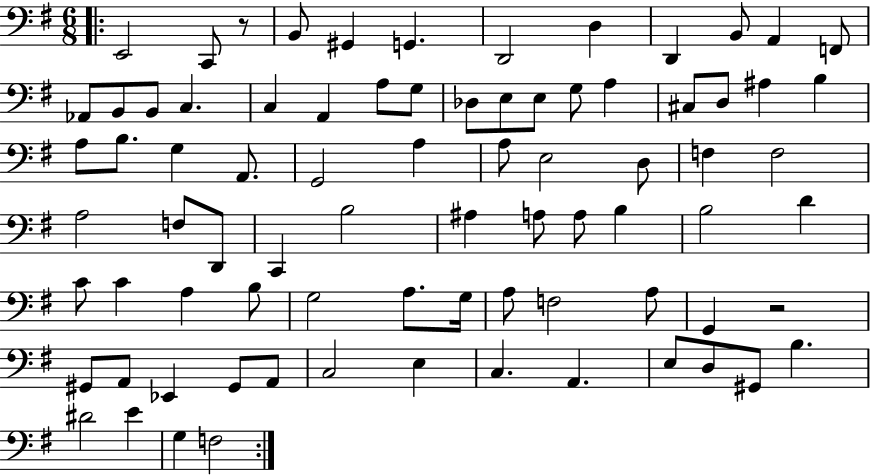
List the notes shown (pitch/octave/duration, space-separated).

E2/h C2/e R/e B2/e G#2/q G2/q. D2/h D3/q D2/q B2/e A2/q F2/e Ab2/e B2/e B2/e C3/q. C3/q A2/q A3/e G3/e Db3/e E3/e E3/e G3/e A3/q C#3/e D3/e A#3/q B3/q A3/e B3/e. G3/q A2/e. G2/h A3/q A3/e E3/h D3/e F3/q F3/h A3/h F3/e D2/e C2/q B3/h A#3/q A3/e A3/e B3/q B3/h D4/q C4/e C4/q A3/q B3/e G3/h A3/e. G3/s A3/e F3/h A3/e G2/q R/h G#2/e A2/e Eb2/q G#2/e A2/e C3/h E3/q C3/q. A2/q. E3/e D3/e G#2/e B3/q. D#4/h E4/q G3/q F3/h